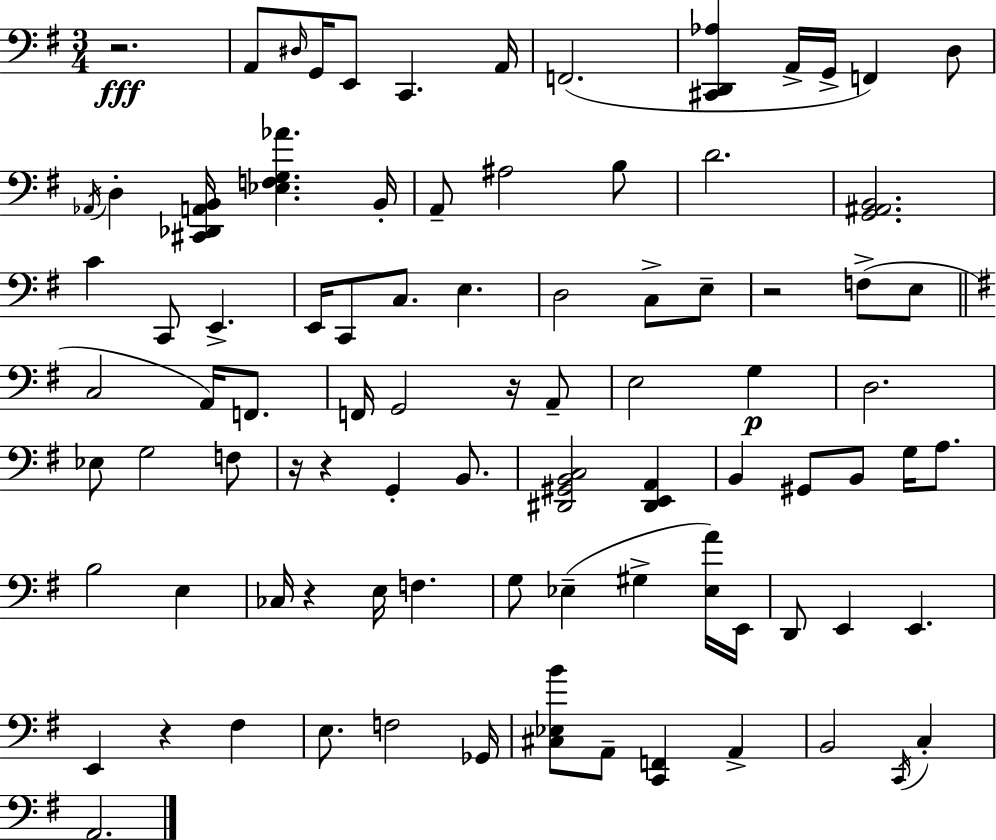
X:1
T:
M:3/4
L:1/8
K:G clef=bass
!fff!z6 | A,, {^D,/2} G,,/2 E,, C,,3 A,,/2 | (=F,,6 | [^C,,D,,_A,]2 !accent!=A,,/2 !accent!G,,/2 =F,,2) D, |
{/_A,,/2} .D,2 [^C,,_D,,=A,,B,,]/2 [_E,=F,G,_A]3 .B,,/2 | !tenuto!A,, ^A,4 B, | D6 | [G,,^A,,B,,]6 |
C2 C,, !accent!E,,3 | E,,/2 C,, C,3/2 E,3 | D,4 !accent!C, !tenuto!E, | z4 (!accent!=F, E, ||
K:G clef=bass
C,4 A,,/2) =F,,3/2 | =F,,/2 G,,4 z/2 !tenuto!A,, | E,4 !p!G,2 | D,6 |
_E, G,4 =F, | z/2 z2 .G,,2 B,,3/2 | [^D,,^G,,B,,C,]4 [^D,,E,,A,,]2 | B,,2 ^G,, B,, =G,/2 A,3/2 |
B,4 E,2 | _C,/2 z2 E,/2 =F,3 | G, (!tenuto!_E,2 !accent!^G,2 [_E,A]/2) =E,,/2 | D,, E,,2 E,,3 |
E,,2 z2 F,2 | E,3/2 =F,4 _G,,/2 | [^C,_E,B] !tenuto!A,, [=C,,=F,,]2 !accent!A,,2 | B,,4 {/C,,/2} .C,2 |
A,,6 |]